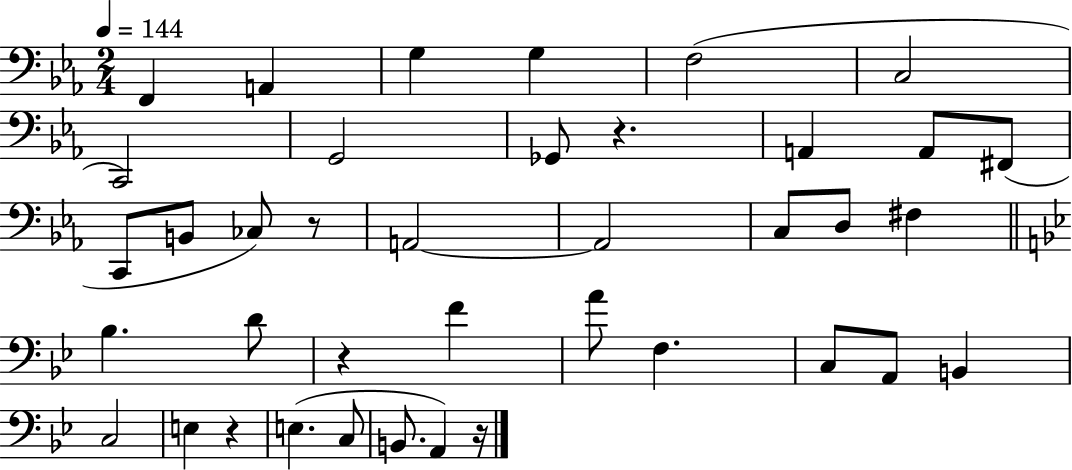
{
  \clef bass
  \numericTimeSignature
  \time 2/4
  \key ees \major
  \tempo 4 = 144
  f,4 a,4 | g4 g4 | f2( | c2 | \break c,2) | g,2 | ges,8 r4. | a,4 a,8 fis,8( | \break c,8 b,8 ces8) r8 | a,2~ | a,2 | c8 d8 fis4 | \break \bar "||" \break \key bes \major bes4. d'8 | r4 f'4 | a'8 f4. | c8 a,8 b,4 | \break c2 | e4 r4 | e4.( c8 | b,8. a,4) r16 | \break \bar "|."
}